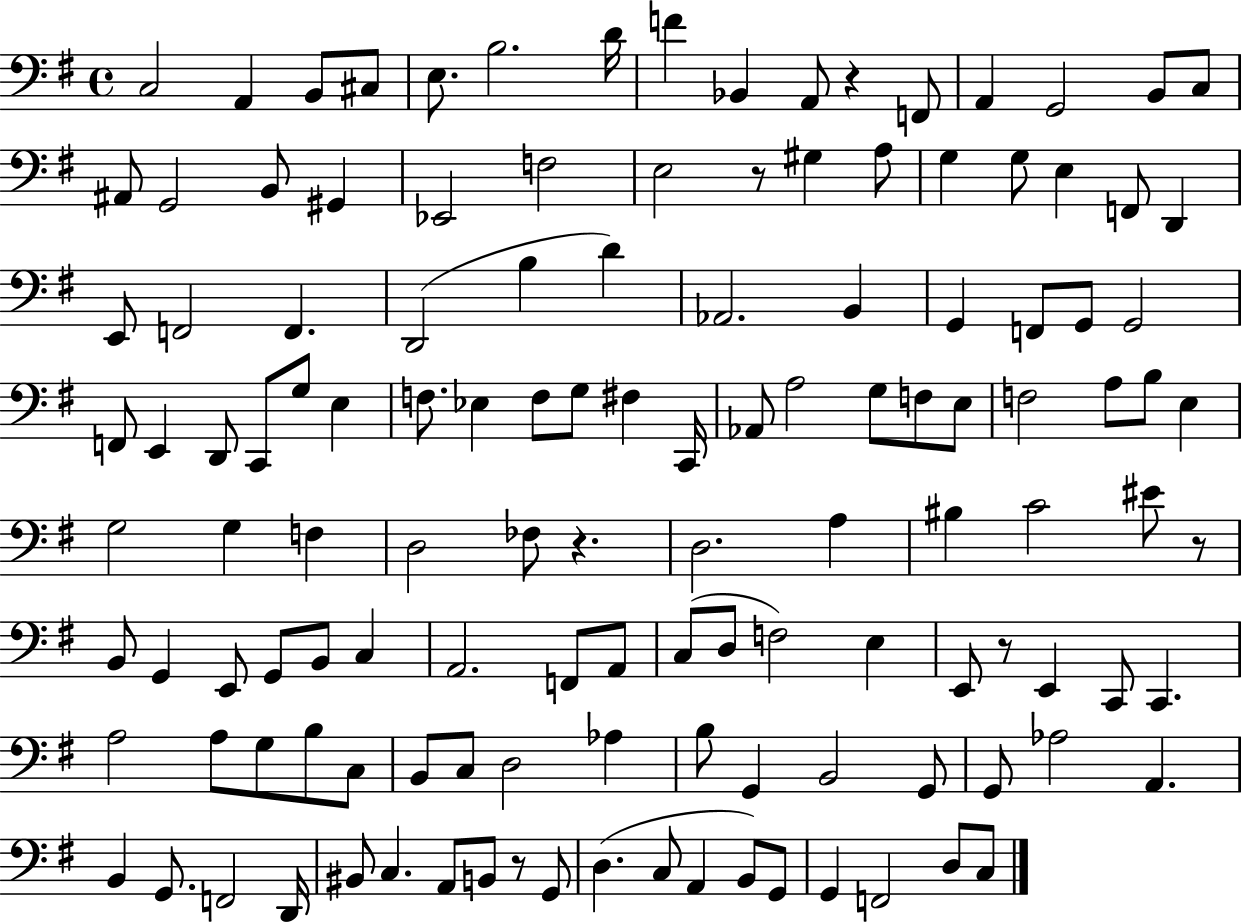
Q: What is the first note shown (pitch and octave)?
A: C3